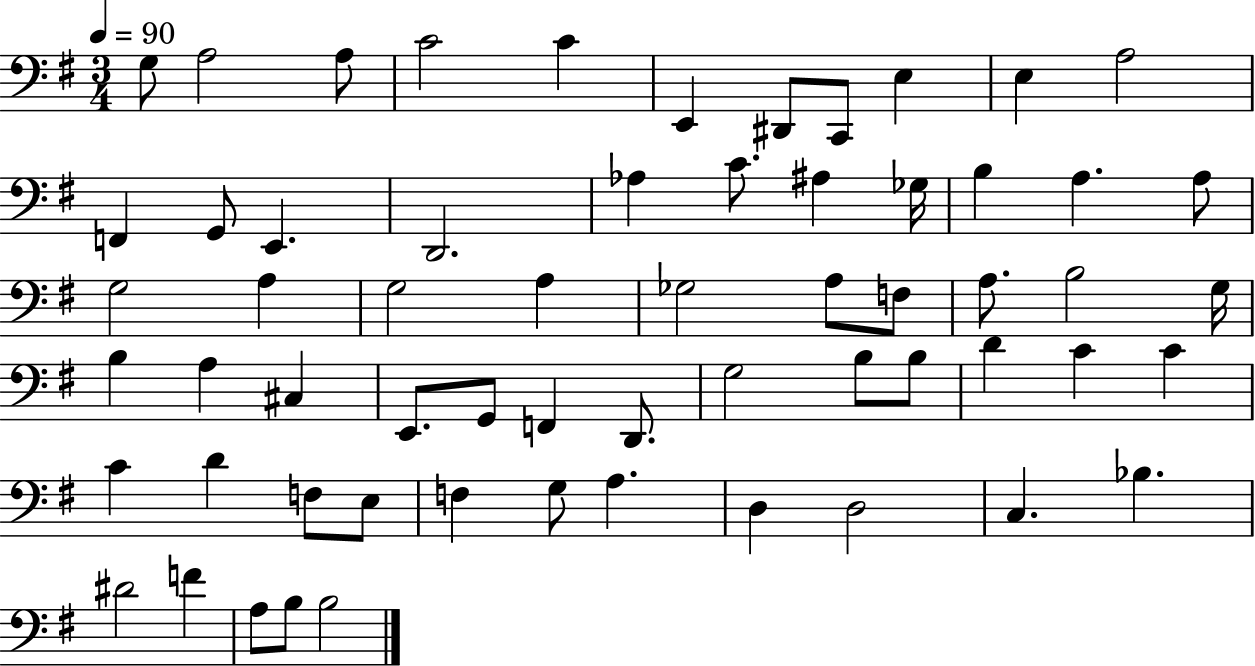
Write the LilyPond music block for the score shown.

{
  \clef bass
  \numericTimeSignature
  \time 3/4
  \key g \major
  \tempo 4 = 90
  g8 a2 a8 | c'2 c'4 | e,4 dis,8 c,8 e4 | e4 a2 | \break f,4 g,8 e,4. | d,2. | aes4 c'8. ais4 ges16 | b4 a4. a8 | \break g2 a4 | g2 a4 | ges2 a8 f8 | a8. b2 g16 | \break b4 a4 cis4 | e,8. g,8 f,4 d,8. | g2 b8 b8 | d'4 c'4 c'4 | \break c'4 d'4 f8 e8 | f4 g8 a4. | d4 d2 | c4. bes4. | \break dis'2 f'4 | a8 b8 b2 | \bar "|."
}